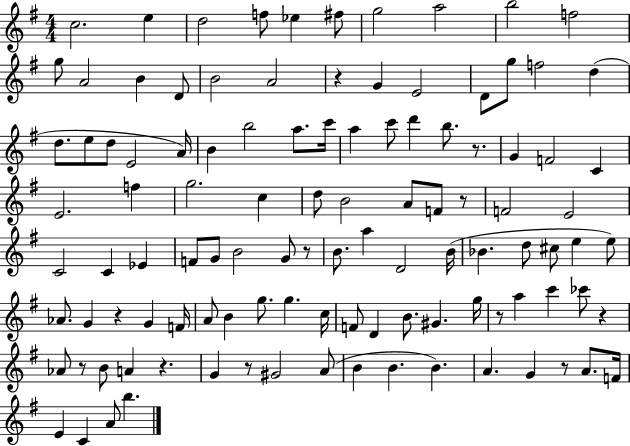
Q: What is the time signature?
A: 4/4